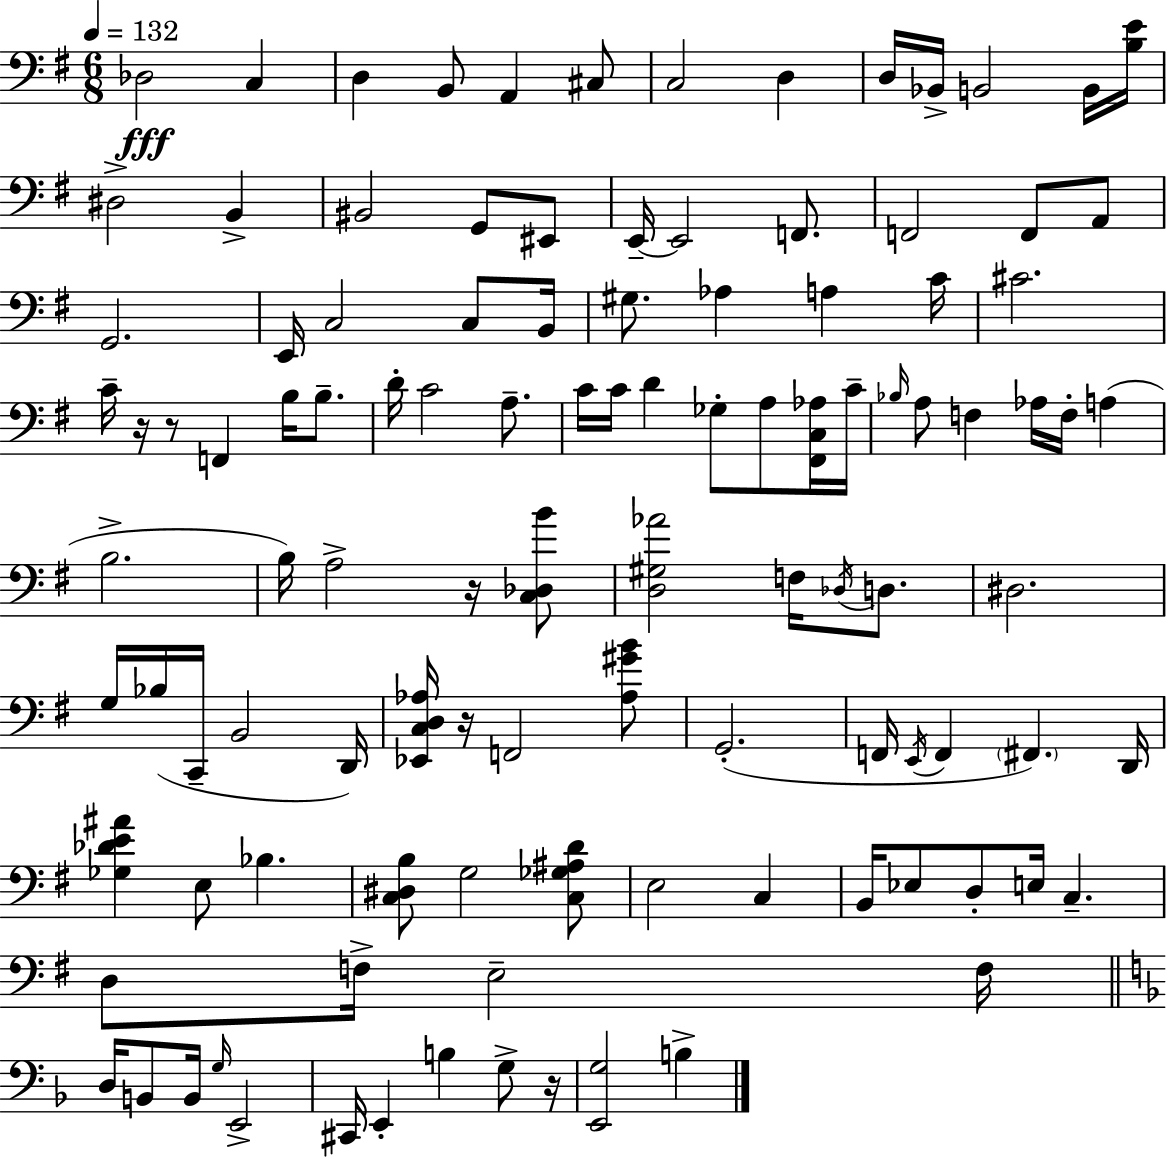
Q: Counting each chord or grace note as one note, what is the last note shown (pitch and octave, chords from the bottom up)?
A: B3